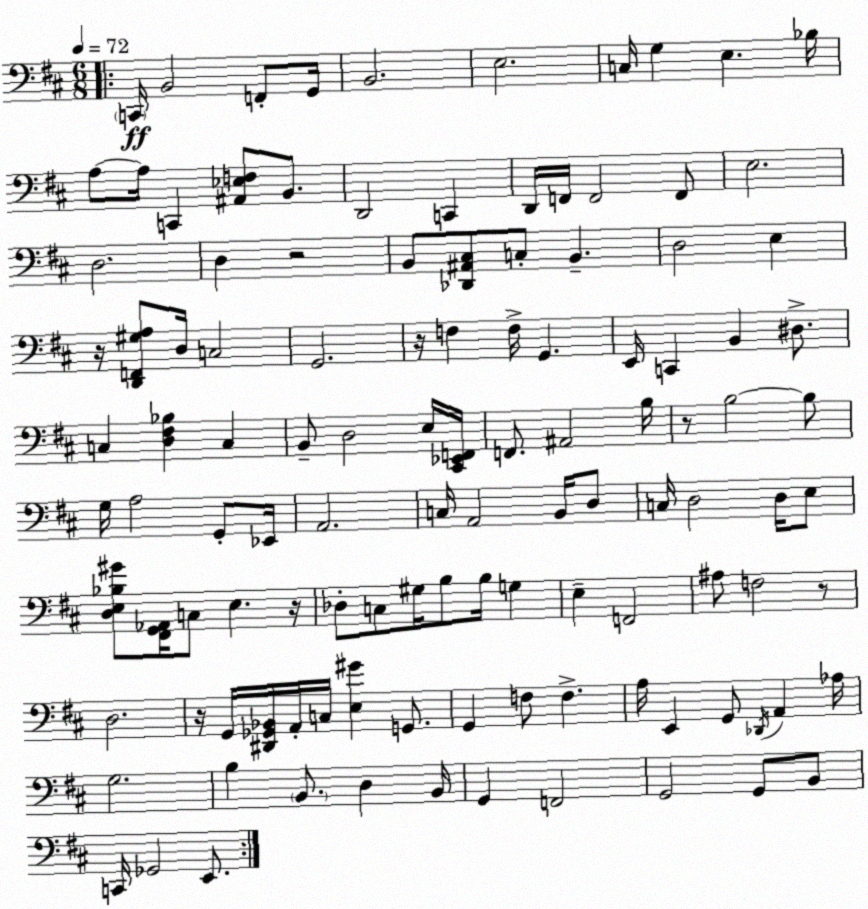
X:1
T:
M:6/8
L:1/8
Q:1/4=72
K:D clef=bass
|: !ff!=C,,/2 B,,4 .=F,, G,,/2 | B,,6 | E,6 | =C,/2 G,2 E,3 _B,/2 |
A,- A,/2 =C,,2 [^A,,_E,=F,] B,,3/2 | D,,4 =C,,2 | D,,/2 =F,,/2 =F,,4 =F,, | E,6 |
D,6 | D,2 z4 | B,, [_D,,^A,,C,] .=C, !tenuto!B,,3 | D,4 E,2 |
z/2 [D,,=F,,^G,A,] D,/2 =C,4 | G,,6 | z/2 =F,2 !accent!=F,/2 G,,3 | E,,/2 =C,,2 B,,2 !accent!^D,3/2 |
=C,2 [D,F,_B,]2 =C,2 | !tenuto!B,, D,4 E,/2 [C,,_E,,=F,,]/2 | =F,,3/2 ^A,,4 B,/2 | z B,4- B, |
G,/2 A,4 .G,, _E,,/2 | A,,6 | =C,/2 A,,4 B,,/2 D, | =C,/2 D,4 D,/2 E, |
[D,E,_B,^G] [F,,=G,,_A,,]/2 =C, E,3 z/2 | ._D, =C, ^G,/2 B, B,/2 =G,2 | !tenuto!E,2 =F,,4 | ^A, =F,4 z |
D,6 | z/2 G,,/2 [^D,,_G,,_B,,]/2 .A,,/2 =C,/2 [E,^G]2 =G,,3/2 | G,,2 =F, !accent!=F,3 | A,/2 E,,2 G,, {/_D,,/2} A,,2 _A,/2 |
G,6 | B,2 B,,3/2 D,2 B,,/2 | G,,2 =F,,4 | G,,4 G,, B,, |
=C,,/2 _G,,4 E,,3/2 :|